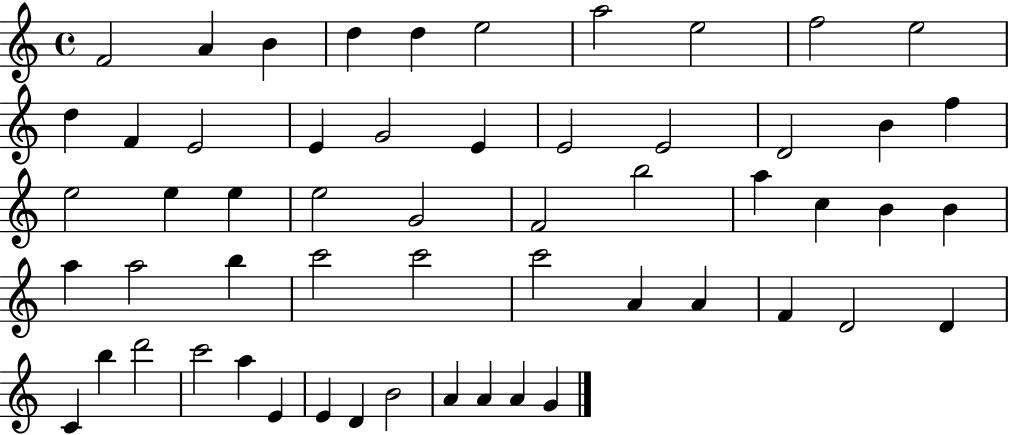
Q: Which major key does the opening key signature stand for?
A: C major